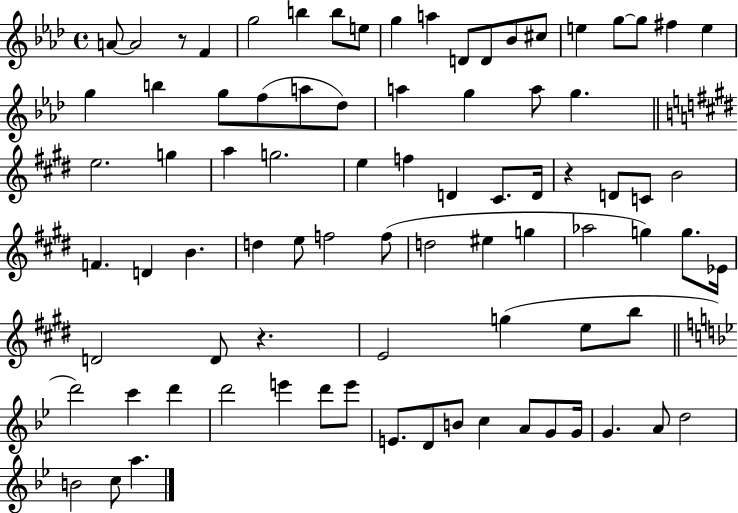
A4/e A4/h R/e F4/q G5/h B5/q B5/e E5/e G5/q A5/q D4/e D4/e Bb4/e C#5/e E5/q G5/e G5/e F#5/q E5/q G5/q B5/q G5/e F5/e A5/e Db5/e A5/q G5/q A5/e G5/q. E5/h. G5/q A5/q G5/h. E5/q F5/q D4/q C#4/e. D4/s R/q D4/e C4/e B4/h F4/q. D4/q B4/q. D5/q E5/e F5/h F5/e D5/h E#5/q G5/q Ab5/h G5/q G5/e. Eb4/s D4/h D4/e R/q. E4/h G5/q E5/e B5/e D6/h C6/q D6/q D6/h E6/q D6/e E6/e E4/e. D4/e B4/e C5/q A4/e G4/e G4/s G4/q. A4/e D5/h B4/h C5/e A5/q.